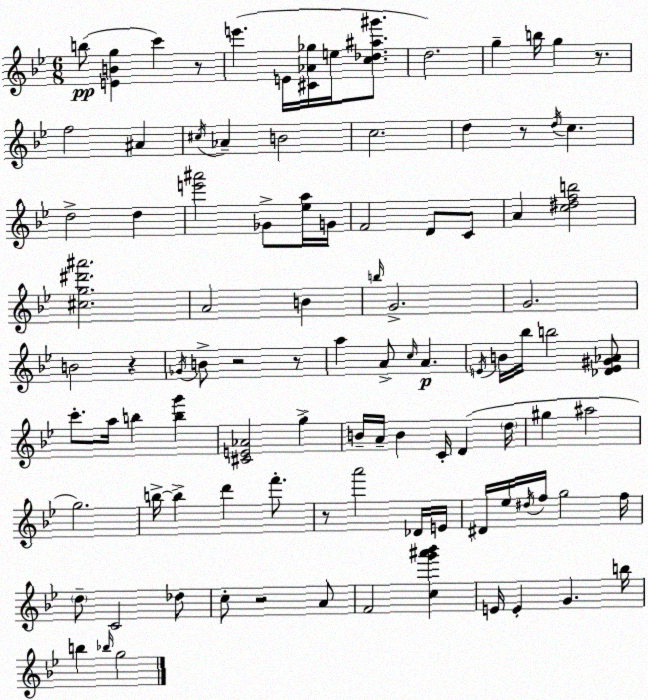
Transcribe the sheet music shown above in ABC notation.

X:1
T:
M:6/8
L:1/8
K:Gm
(!pp!=b [=E=Bg]2 c'2) z | (=e'3 =E/2 [^C_A_g]/2 =e/2 [=c_d^a^g']3/2 | d6) | !tenuto!g2 =b/2 g2 z3/2 |
f4 ^A2 | {/^c/2} !tenuto!_A2 =B4 | c6 | d2 z {/d/2} c3 |
!accent!d4 d2 | [=e'^a']4 !accent!_G [_e=a]/2 =G/2 | F4 D C | A2 [c^df=b]4 |
[^cg^d'^a']6 | A4 =B2 | {=b/2} !accent!G6 | G6 |
=B4 z2 | {/_G/2} !accent!=B z4 z | a2 !accent!A {c/2} !p!A3 | {/=E/2} =B/2 _b/2 =b4 [_D=E^G_A] |
.c'3/2 a/2 =b2 [=bg']2 | [^C=E_A]4 !accent!g2 | !tenuto!=B/2 !tenuto!A/2 =B2 .C/2 (D2 d/2 | ^g2 ^a4 |
g6) | !accent!=b/2- !accent!=b2 d'2 .f'3/2 | z a'4 _D/2 =E/2 | ^D/2 e/2 {/^d/2} f/2 g4 f/2 |
!tenuto!d C4 _d | .c z4 A | F4 [cg'^a'b']2 | =E/2 .=E2 G3 =b/2 |
=b2 {_b/2} g4 |]